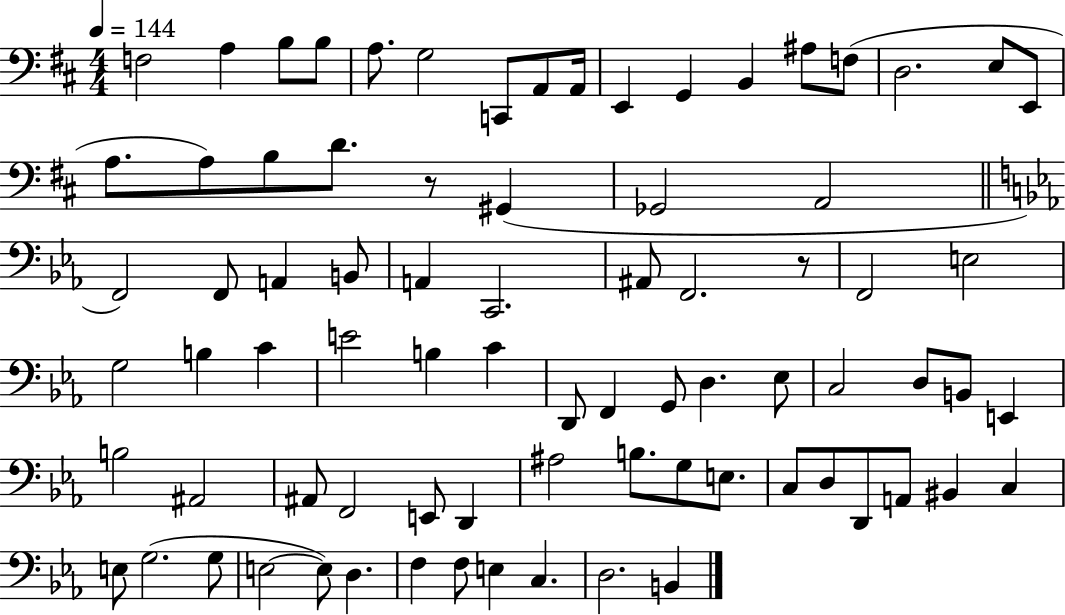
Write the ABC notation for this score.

X:1
T:
M:4/4
L:1/8
Q:1/4=144
K:D clef=bass
=F,4 A,2 B, B, | A,3/2 G,4 =C,, A,, A,,/2 | E,,2 G,,2 B,,2 ^A, (=F, | D,6 E, E,, |
A,3/2 A,) B, D3/2 z (^G,,2 | _G,,4 A,,4 ||
K:Eb clef=bass
F,,4) F,, =A,,2 =B,, | =A,,2 C,,6 | ^A,, F,,6 z | F,,4 =E,4 |
G,4 =B,2 C2 | =E4 =B,2 C2 | D,, F,,2 G,, D,3 E, | C,4 D, =B,, =E,,2 |
=B,4 ^A,,4 | ^A,, F,,4 =E,, D,,2 | ^A,4 =B,3/2 G, =E,3/2 | C, D, D,, =A,, ^B,,2 C,2 |
=E, (G,6 G, | =E,4- =E,) D,3 | F,2 F, =E,2 C,3 | D,6 =B,,2 |]